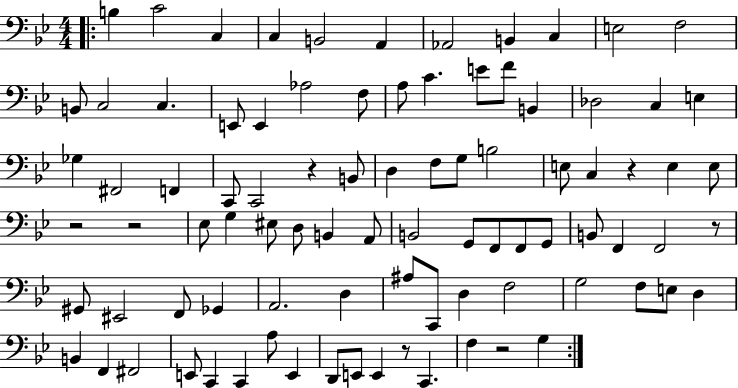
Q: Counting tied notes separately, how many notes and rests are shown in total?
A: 89